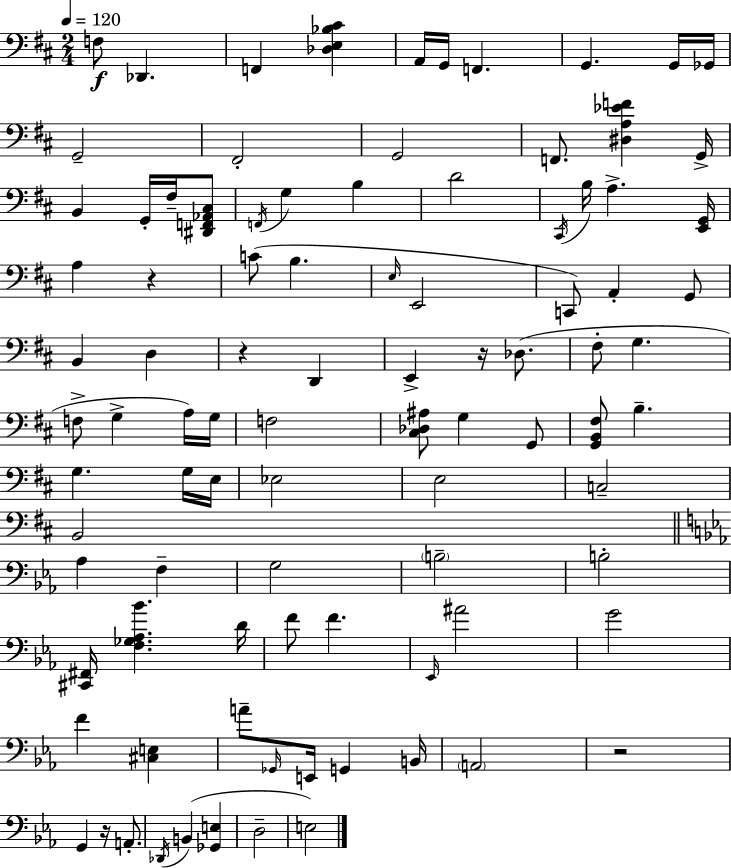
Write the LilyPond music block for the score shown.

{
  \clef bass
  \numericTimeSignature
  \time 2/4
  \key d \major
  \tempo 4 = 120
  f8\f des,4. | f,4 <des e bes cis'>4 | a,16 g,16 f,4. | g,4. g,16 ges,16 | \break g,2-- | fis,2-. | g,2 | f,8. <dis a ees' f'>4 g,16-> | \break b,4 g,16-. fis16-- <dis, f, aes, cis>8 | \acciaccatura { f,16 } g4 b4 | d'2 | \acciaccatura { cis,16 } b16 a4.-> <e, g,>16 | \break a4 r4 | c'8( b4. | \grace { e16 } e,2 | c,8) a,4-. g,8 | \break b,4 d4 | r4 d,4 | e,4-> r16 des8.( | fis8-. g4. | \break f8-> g4-> a16) g16 | f2 | <cis des ais>8 g4 g,8 | <g, b, fis>8 b4.-- | \break g4. g16 e16 | ees2 | e2 | c2-- | \break b,2 | \bar "||" \break \key c \minor aes4 f4-- | g2 | \parenthesize b2-- | b2-. | \break <cis, fis,>16 <f ges aes bes'>4. d'16 | f'8 f'4. | \grace { ees,16 } ais'2 | g'2 | \break f'4 <cis e>4 | a'8-- \grace { ges,16 } e,16 g,4 b,16 | \parenthesize a,2 | r2 | \break g,4 r16 a,8.-. | \acciaccatura { des,16 }( b,4 <ges, e>4 | d2-- | e2) | \break \bar "|."
}